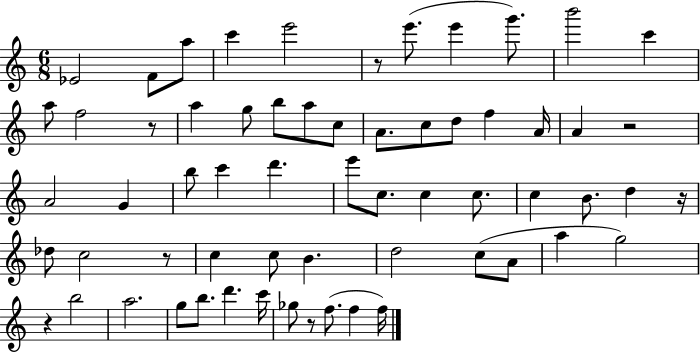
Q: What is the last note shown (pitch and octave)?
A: F5